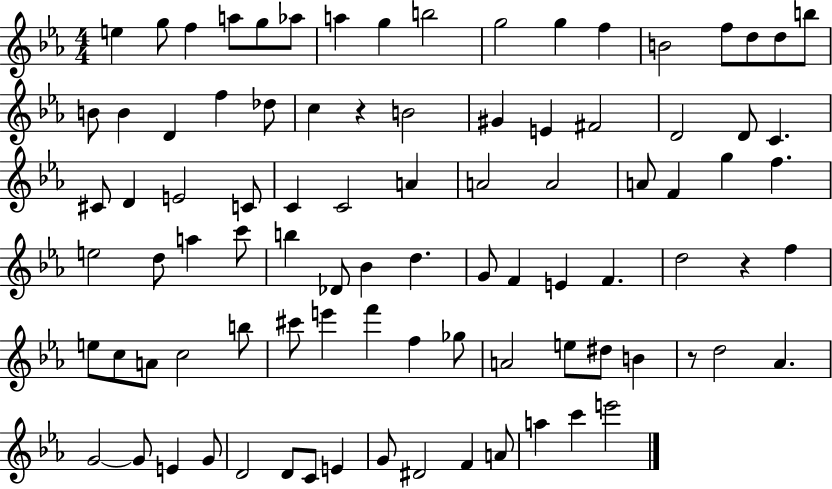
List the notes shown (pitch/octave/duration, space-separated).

E5/q G5/e F5/q A5/e G5/e Ab5/e A5/q G5/q B5/h G5/h G5/q F5/q B4/h F5/e D5/e D5/e B5/e B4/e B4/q D4/q F5/q Db5/e C5/q R/q B4/h G#4/q E4/q F#4/h D4/h D4/e C4/q. C#4/e D4/q E4/h C4/e C4/q C4/h A4/q A4/h A4/h A4/e F4/q G5/q F5/q. E5/h D5/e A5/q C6/e B5/q Db4/e Bb4/q D5/q. G4/e F4/q E4/q F4/q. D5/h R/q F5/q E5/e C5/e A4/e C5/h B5/e C#6/e E6/q F6/q F5/q Gb5/e A4/h E5/e D#5/e B4/q R/e D5/h Ab4/q. G4/h G4/e E4/q G4/e D4/h D4/e C4/e E4/q G4/e D#4/h F4/q A4/e A5/q C6/q E6/h